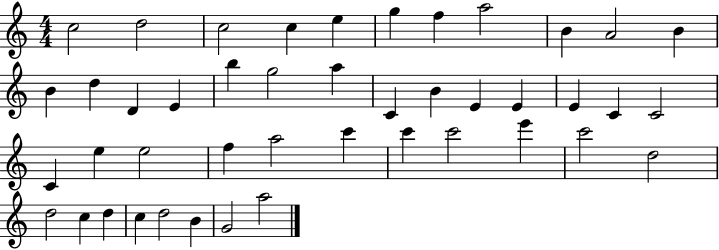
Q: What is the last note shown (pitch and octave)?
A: A5